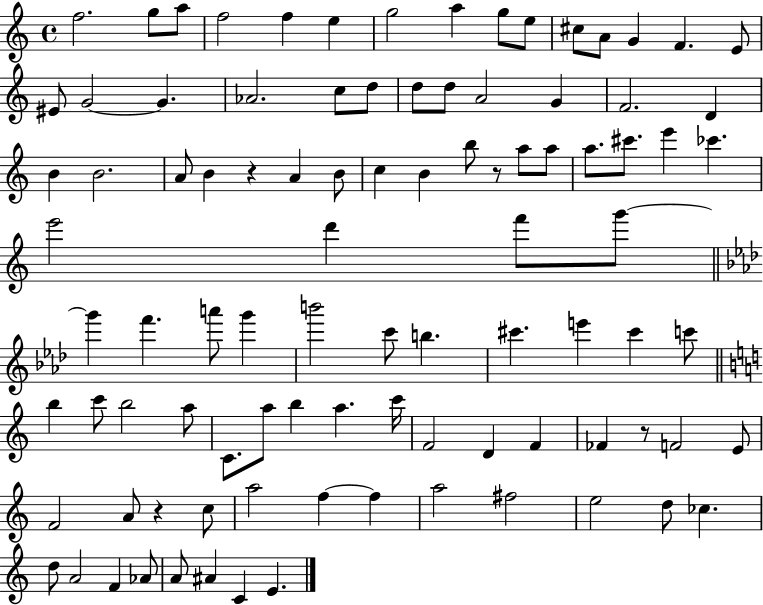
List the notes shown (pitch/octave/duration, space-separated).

F5/h. G5/e A5/e F5/h F5/q E5/q G5/h A5/q G5/e E5/e C#5/e A4/e G4/q F4/q. E4/e E#4/e G4/h G4/q. Ab4/h. C5/e D5/e D5/e D5/e A4/h G4/q F4/h. D4/q B4/q B4/h. A4/e B4/q R/q A4/q B4/e C5/q B4/q B5/e R/e A5/e A5/e A5/e. C#6/e. E6/q Cb6/q. E6/h D6/q F6/e G6/e G6/q F6/q. A6/e G6/q B6/h C6/e B5/q. C#6/q. E6/q C#6/q C6/e B5/q C6/e B5/h A5/e C4/e. A5/e B5/q A5/q. C6/s F4/h D4/q F4/q Fb4/q R/e F4/h E4/e F4/h A4/e R/q C5/e A5/h F5/q F5/q A5/h F#5/h E5/h D5/e Cb5/q. D5/e A4/h F4/q Ab4/e A4/e A#4/q C4/q E4/q.